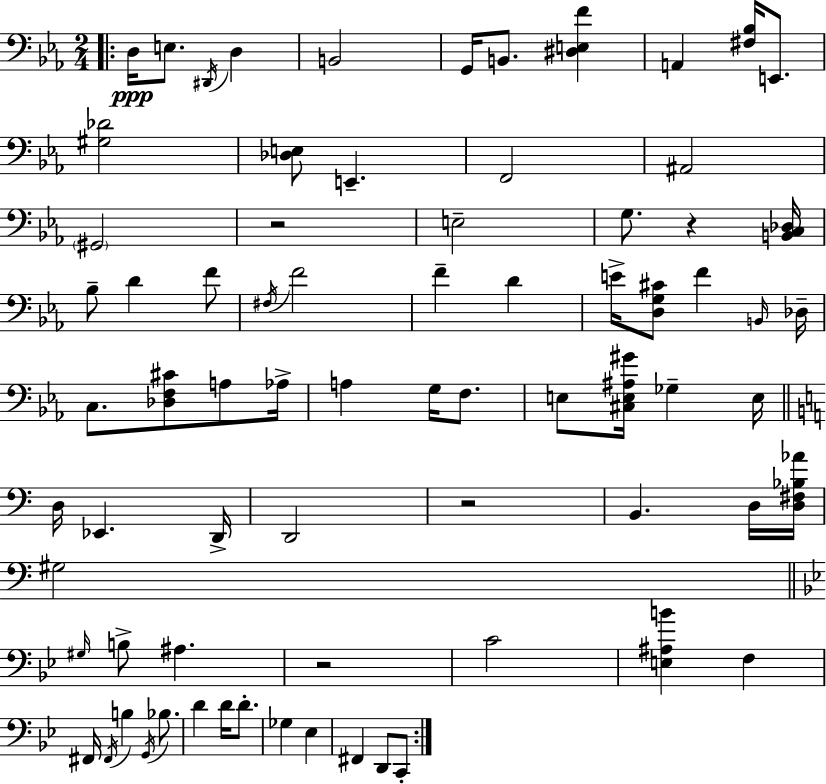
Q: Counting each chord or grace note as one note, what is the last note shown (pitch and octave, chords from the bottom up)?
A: C2